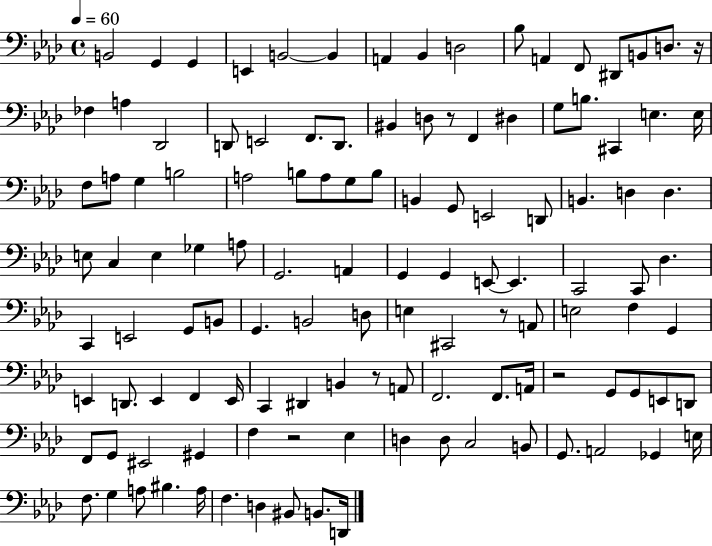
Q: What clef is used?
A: bass